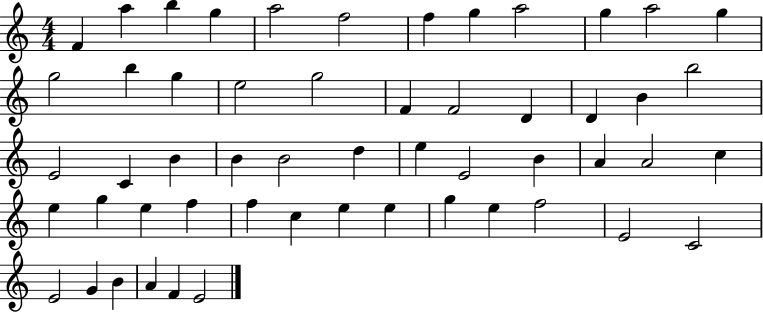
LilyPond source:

{
  \clef treble
  \numericTimeSignature
  \time 4/4
  \key c \major
  f'4 a''4 b''4 g''4 | a''2 f''2 | f''4 g''4 a''2 | g''4 a''2 g''4 | \break g''2 b''4 g''4 | e''2 g''2 | f'4 f'2 d'4 | d'4 b'4 b''2 | \break e'2 c'4 b'4 | b'4 b'2 d''4 | e''4 e'2 b'4 | a'4 a'2 c''4 | \break e''4 g''4 e''4 f''4 | f''4 c''4 e''4 e''4 | g''4 e''4 f''2 | e'2 c'2 | \break e'2 g'4 b'4 | a'4 f'4 e'2 | \bar "|."
}